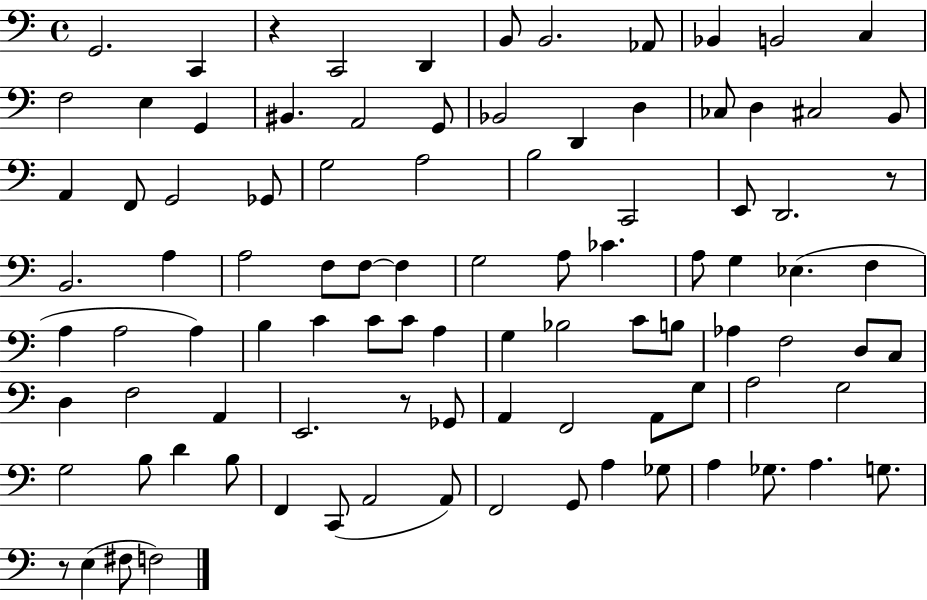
X:1
T:
M:C
L:1/8
K:C clef=bass
G,,6 C,,2 | z2 C,,4 D,,2 | B,, B,,6 _A,, | _B,,2 =B,,4 C,2 |
F,4 E,2 G,,2 | ^B,,3 A,,4 G,, | _B,,4 D,,2 D,2 | _C, D,2 ^C,4 B,, |
A,,2 F,, G,,4 _G,, | G,4 A,4 | B,4 C,,4 | E,, D,,6 z |
B,,6 A,2 | A,4 F, F,- F,2 | G,4 A, _C3 | A, G,2 (_E,3 F,2 |
A,2 A,4 A,2) | B,2 C2 C C A,2 | G,2 _B,4 C =B, | _A,2 F,4 D, C, |
D,2 F,4 A,,2 | E,,6 z _G,, | A,,2 F,,4 A,, G, | A,4 G,4 |
G,4 B, D2 B, | F,,2 (C,, A,,4 A,,) | F,,4 G,, A,2 _G, | A,2 _G,3/2 A,3 =G,3/2 |
z (E,2 ^F, =F,4) |]